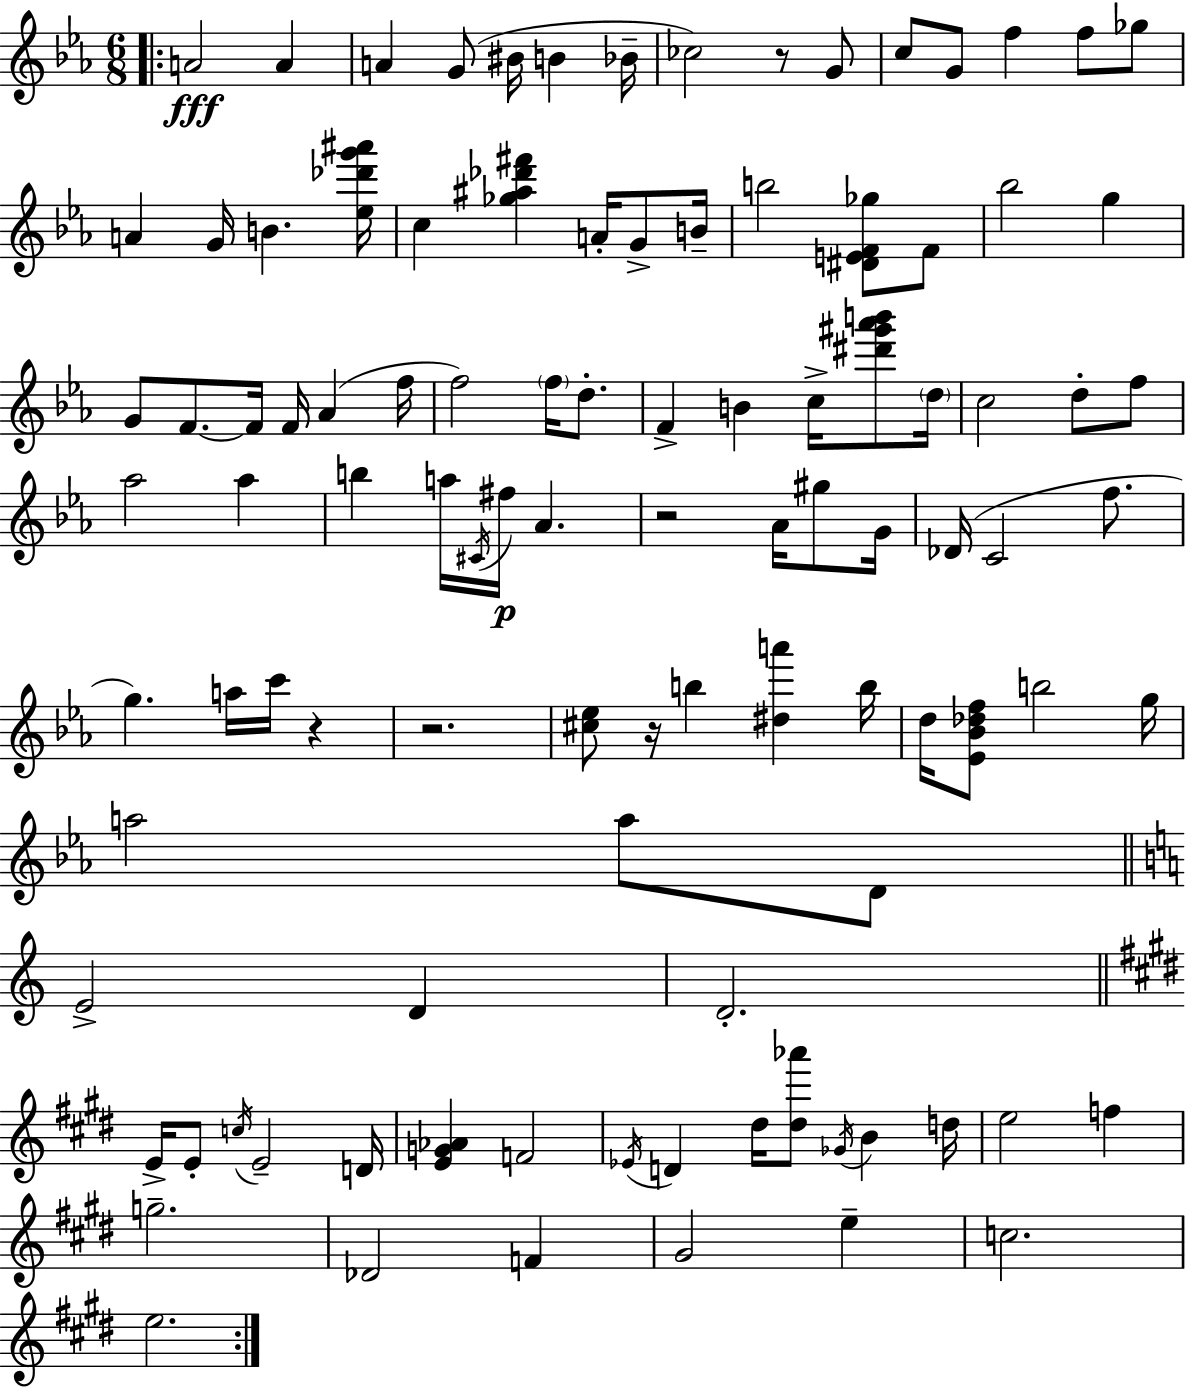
X:1
T:
M:6/8
L:1/8
K:Cm
|: !fff!=A4 =A2 | =A2 (G ^B/2 =B2 !tenuto!_B/2 | _c4) z G | c G f2 f _g |
=A2 G/2 =B3 [e_d'g'^a']/2 | c2 [_g^a_d'^f']2 .=A/2 !accent!=G !tenuto!=B/2 | =b4 [^D=EF_g] F | b4 g2 |
G F3/2- F/2 F/2 (A2 f/2 | f4) f/2 .d3/2 | !accent!F2 =B2 !accent!c/2 [^d'^g'a'=b'] =d/2 | c4 .d f |
a4 a2 | =b2 =a/2 {/^C/2} !p!^f/2 _A3 | z4 A/2 ^g =G/2 | (_D/2 C4 f3/2 |
g3) =a/2 c'/2 z2 | z6 | [^ce] z/2 =b2 [^d=a']2 =b/2 | d/2 [EB_df] =b4 g/2 |
=a4 =a D ||
K:C
!accent!E4 D2 | .D6 ||
K:E
!accent!E/2 .E {/=c/2} !tenuto!E4 =D/2 | [E=G_A]2 =F4 | {/_E/2} =D2 ^d/2 [^d_a'] {/_G/2} B2 =d/2 | e4 =f2 |
!tenuto!=g6 | _D4 =F2 | G4 !tenuto!e2 | =c6 |
e6 :|